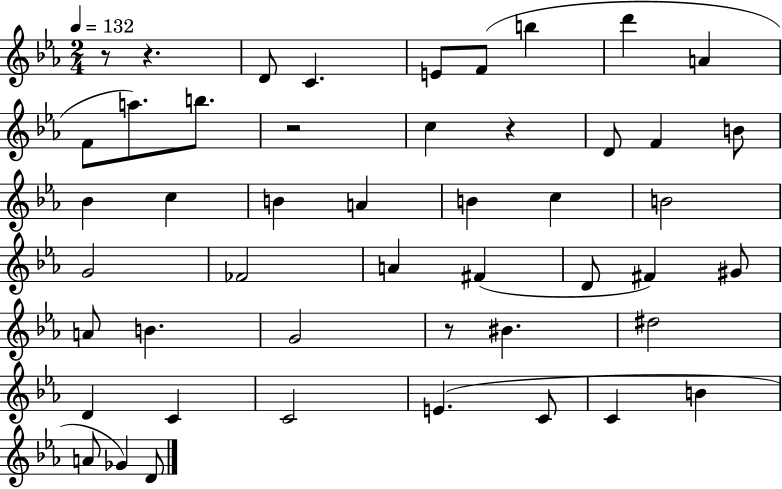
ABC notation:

X:1
T:
M:2/4
L:1/8
Q:1/4=132
K:Eb
z z3 | D C3 | =E (F =b2 | d'2 =A2 |
F =a3/2) =b3/2 | z4 | c2 z2 | D F2 =B |
B2 c2 | =B2 =A2 | =B2 c2 | =B4 |
G4 | _F4 | =A2 (^F2 | D ^F2) ^G |
=A =B3 | G4 | z ^B3 | ^d4 |
D2 C2 | C4 | (=E3 C | C2 =B2 |
=A _G2) D |]